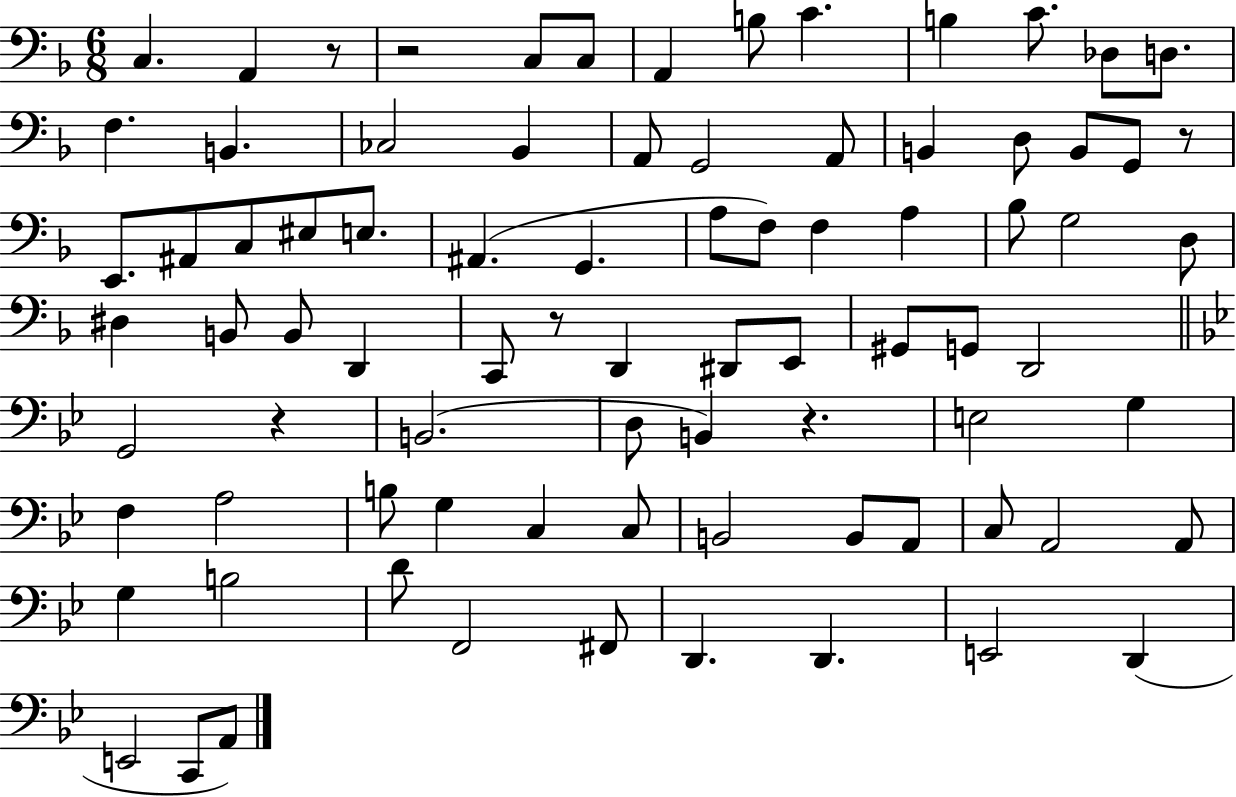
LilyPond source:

{
  \clef bass
  \numericTimeSignature
  \time 6/8
  \key f \major
  c4. a,4 r8 | r2 c8 c8 | a,4 b8 c'4. | b4 c'8. des8 d8. | \break f4. b,4. | ces2 bes,4 | a,8 g,2 a,8 | b,4 d8 b,8 g,8 r8 | \break e,8. ais,8 c8 eis8 e8. | ais,4.( g,4. | a8 f8) f4 a4 | bes8 g2 d8 | \break dis4 b,8 b,8 d,4 | c,8 r8 d,4 dis,8 e,8 | gis,8 g,8 d,2 | \bar "||" \break \key g \minor g,2 r4 | b,2.( | d8 b,4) r4. | e2 g4 | \break f4 a2 | b8 g4 c4 c8 | b,2 b,8 a,8 | c8 a,2 a,8 | \break g4 b2 | d'8 f,2 fis,8 | d,4. d,4. | e,2 d,4( | \break e,2 c,8 a,8) | \bar "|."
}